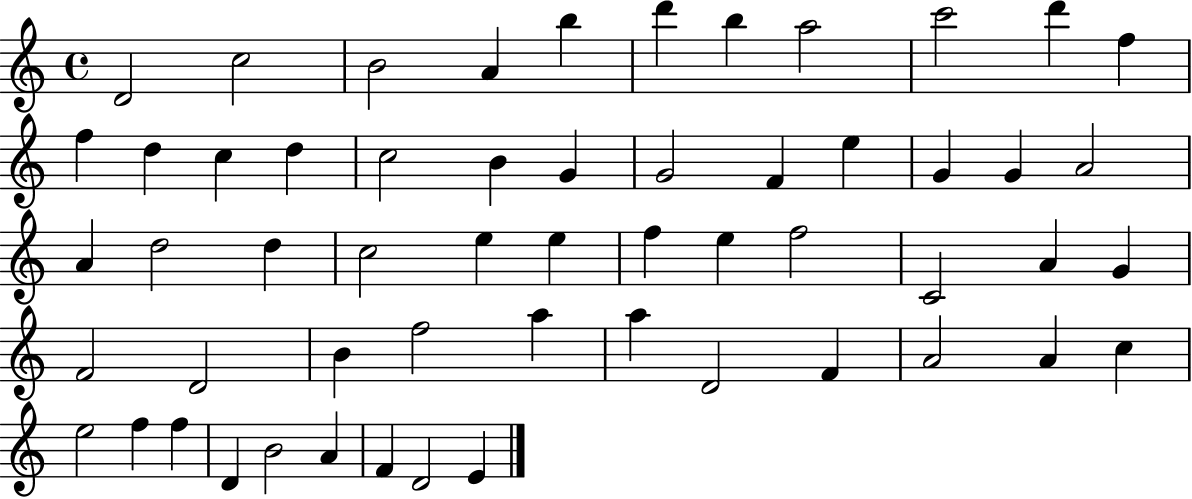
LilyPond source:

{
  \clef treble
  \time 4/4
  \defaultTimeSignature
  \key c \major
  d'2 c''2 | b'2 a'4 b''4 | d'''4 b''4 a''2 | c'''2 d'''4 f''4 | \break f''4 d''4 c''4 d''4 | c''2 b'4 g'4 | g'2 f'4 e''4 | g'4 g'4 a'2 | \break a'4 d''2 d''4 | c''2 e''4 e''4 | f''4 e''4 f''2 | c'2 a'4 g'4 | \break f'2 d'2 | b'4 f''2 a''4 | a''4 d'2 f'4 | a'2 a'4 c''4 | \break e''2 f''4 f''4 | d'4 b'2 a'4 | f'4 d'2 e'4 | \bar "|."
}